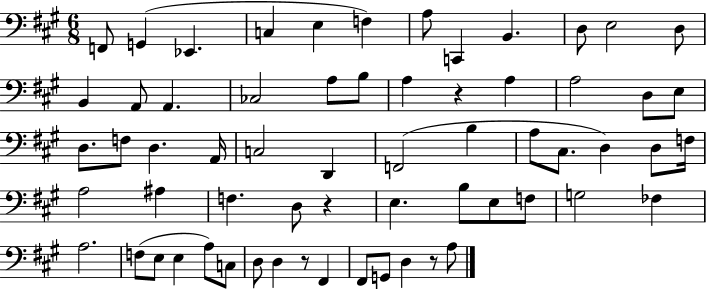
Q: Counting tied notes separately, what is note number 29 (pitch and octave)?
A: D2